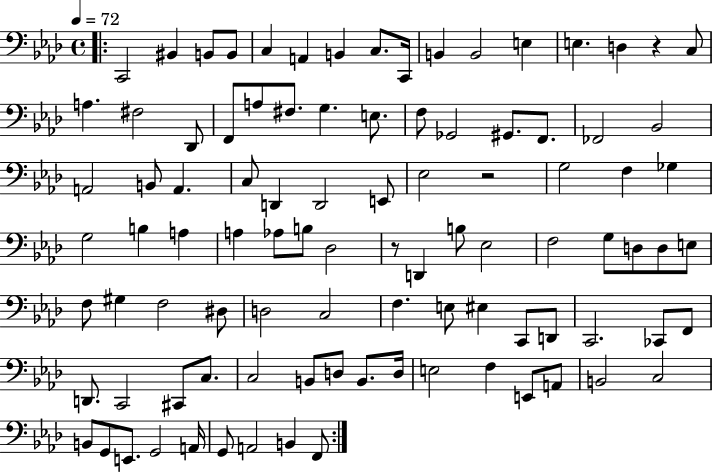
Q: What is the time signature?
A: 4/4